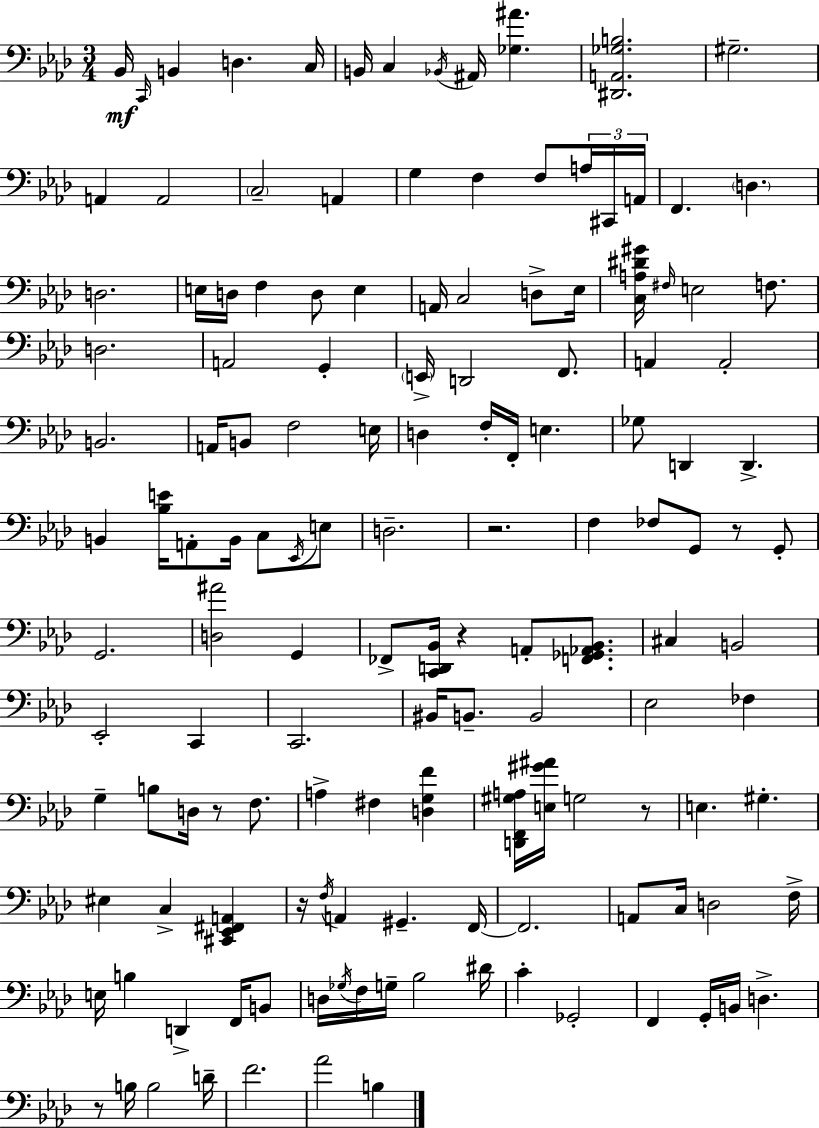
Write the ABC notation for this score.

X:1
T:
M:3/4
L:1/8
K:Ab clef=bass
!mf!B,,/2 {C,,/2} =B,,2 =D,3 C,/2 | =B,,/2 C,2 {/_B,,/2} ^A,,/2 [_G,^A]3 | [^D,,=A,,_G,=B,]6 | !tenuto!^G,6 |
=A,,2 =A,,4 | !tenuto!C,4 =A,,2 | G,2 F,2 F, (3=A,/2 ^C,,/2 =A,,/2 | F,,3 =D,3 |
=D,6 | =E,/2 =D,/2 F,2 =D, =E,2 | =A,,/2 C,4 !accent!=D, E,/2 | [C,=A,^D^G]/2 {^F,/2} =E,4 =F,3/2 |
=D,6 | =A,,4 .G,,2 | !accent!=E,,/2 =D,,4 F,,3/2 | =A,,2 .=A,,4 |
=B,,6 | =A,,/2 =B,, F,4 =E,/2 | =D,2 .F,/2 .F,,/2 =E,3 | _G, =D,,2 !accent!=D,,3 |
=B,,2 [_B,=E]/2 .=A,, =B,,/2 C, {/_E,,/2} =E, | !tenuto!=D,6 | z6 | F,2 _F, G,, z .G,, |
G,,6 | [=D,^A]4 G,,2 | !accent!_F,, [C,,=D,,B,,]/2 z2 .=A,, [=F,,_G,,_A,,B,,]3/2 | ^C,2 =B,,4 |
.E,,4 C,,2 | C,,6 | ^B,,/2 !tenuto!=B,,3/2 =B,,4 | E,4 _F,2 |
!tenuto!G,2 =B, =D,/2 z F,3/2 | !accent!=A,2 ^F,2 [=D,G,=F]2 | [=D,,F,,^G,=A,]/2 [=E,^G^A]/2 =G,4 z | =E,3 .^G,3 |
^E,2 !accent!C,2 [^C,,_E,,^F,,=A,,]2 | z/2 {/F,/2} =A,,2 !tenuto!^G,,3 F,,/2- | F,,6 | =A,, C,/2 =D,4 !accent!F,/2 |
=E,/2 =B,2 !accent!=D,,2 F,,/2 =B,, | =D,/2 {/_G,/2} F,/2 !tenuto!=G,/2 B,4 ^D/2 | .C2 ._G,,4 | F,,2 .G,,/2 =B,,/2 !accent!=D,3 |
z =B,/2 =B,4 !tenuto!=D/2 | F6 | A4 =B,2 |]